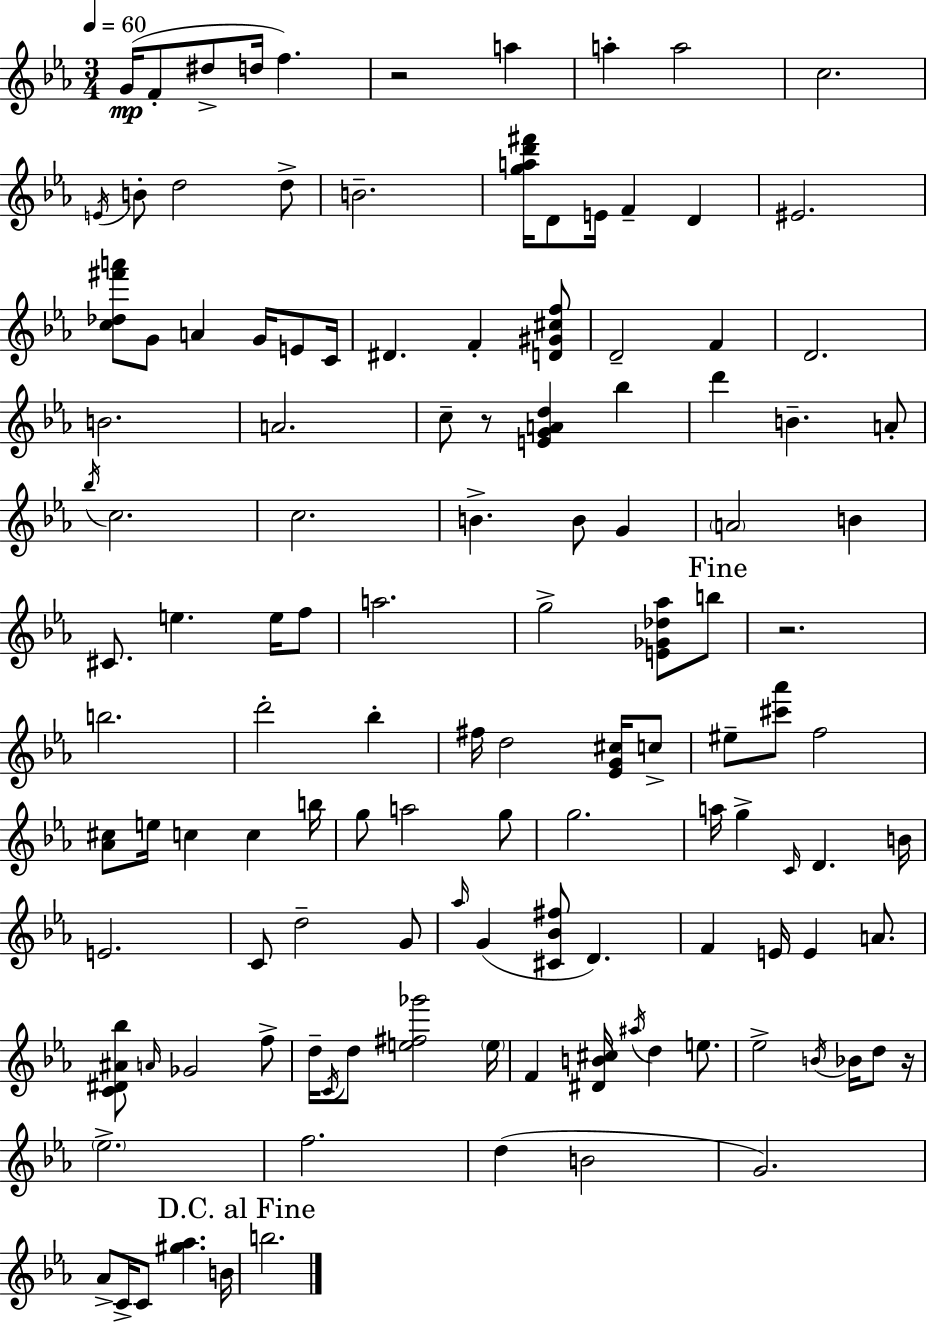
{
  \clef treble
  \numericTimeSignature
  \time 3/4
  \key ees \major
  \tempo 4 = 60
  g'16(\mp f'8-. dis''8-> d''16 f''4.) | r2 a''4 | a''4-. a''2 | c''2. | \break \acciaccatura { e'16 } b'8-. d''2 d''8-> | b'2.-- | <g'' a'' d''' fis'''>16 d'8 e'16 f'4-- d'4 | eis'2. | \break <c'' des'' fis''' a'''>8 g'8 a'4 g'16 e'8 c'16 | dis'4. f'4-. <d' gis' cis'' f''>8 | d'2-- f'4 | d'2. | \break b'2. | a'2. | c''8-- r8 <e' g' a' d''>4 bes''4 | d'''4 b'4.-- a'8-. | \break \acciaccatura { bes''16 } c''2. | c''2. | b'4.-> b'8 g'4 | \parenthesize a'2 b'4 | \break cis'8. e''4. e''16 f''8 | a''2. | g''2-> <e' ges' des'' aes''>8 b''8 | \once \override Score.RehearsalMark.break-visibility = #begin-of-line-invisible \once \override Score.RehearsalMark.self-alignment-X = #RIGHT \mark "Fine" r2. | \break b''2. | d'''2-. bes''4-. | fis''16 d''2 <ees' g' cis''>16 c''8-> | eis''8-- <cis''' aes'''>8 f''2 | \break <aes' cis''>8 e''16 c''4 c''4 b''16 | g''8 a''2 g''8 | g''2. | a''16 g''4-> \grace { c'16 } d'4. b'16 | \break e'2. | c'8 d''2-- g'8 | \grace { aes''16 } g'4( <cis' bes' fis''>8 d'4.) | f'4 e'16 e'4 a'8. | \break <c' dis' ais' bes''>8 \grace { a'16 } ges'2 f''8-> | d''16-- \acciaccatura { c'16 } d''8 <e'' fis'' ges'''>2 \parenthesize e''16 | f'4 <dis' b' cis''>16 \acciaccatura { ais''16 } d''4 e''8. | ees''2-> \acciaccatura { b'16 } bes'16 d''8 r16 | \break \parenthesize ees''2.-> | f''2. | d''4( b'2 | g'2.) | \break aes'8-> c'16-> c'8 <gis'' aes''>4. b'16 | b''2. | \once \override Score.RehearsalMark.break-visibility = #begin-of-line-invisible \once \override Score.RehearsalMark.self-alignment-X = #RIGHT \mark "D.C. al Fine" \bar "|."
}